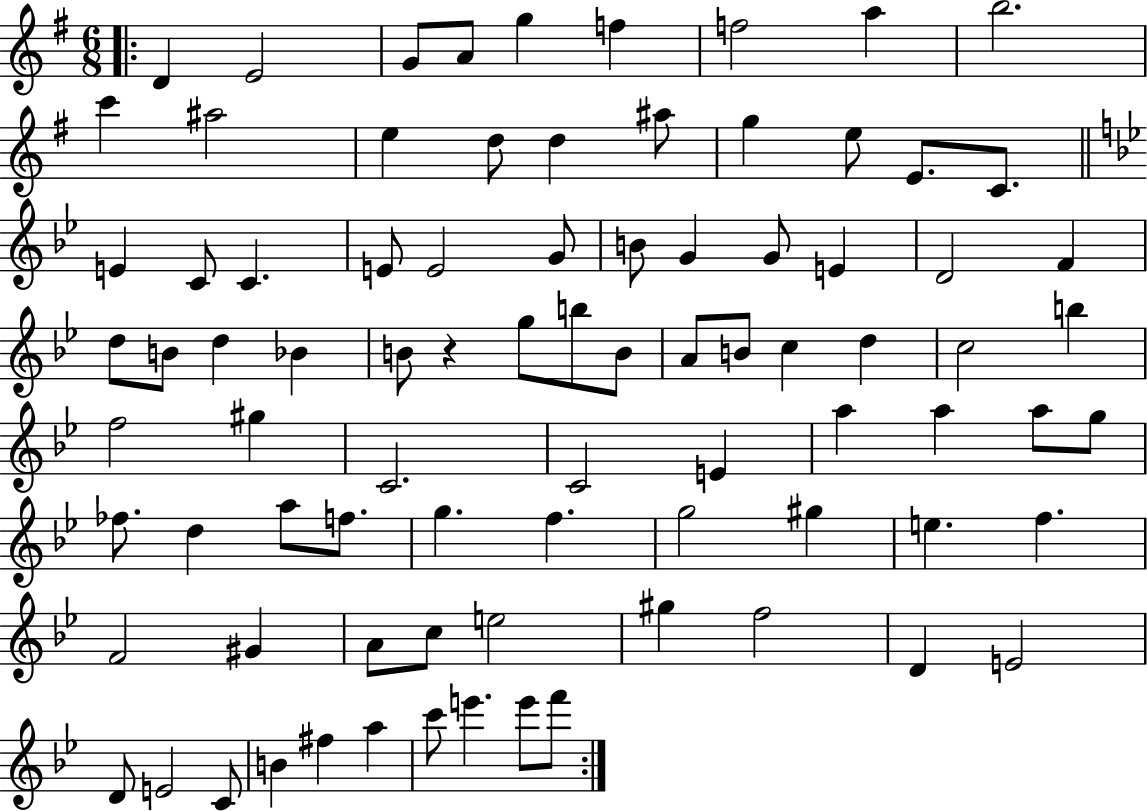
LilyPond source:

{
  \clef treble
  \numericTimeSignature
  \time 6/8
  \key g \major
  \repeat volta 2 { \bar ".|:" d'4 e'2 | g'8 a'8 g''4 f''4 | f''2 a''4 | b''2. | \break c'''4 ais''2 | e''4 d''8 d''4 ais''8 | g''4 e''8 e'8. c'8. | \bar "||" \break \key g \minor e'4 c'8 c'4. | e'8 e'2 g'8 | b'8 g'4 g'8 e'4 | d'2 f'4 | \break d''8 b'8 d''4 bes'4 | b'8 r4 g''8 b''8 b'8 | a'8 b'8 c''4 d''4 | c''2 b''4 | \break f''2 gis''4 | c'2. | c'2 e'4 | a''4 a''4 a''8 g''8 | \break fes''8. d''4 a''8 f''8. | g''4. f''4. | g''2 gis''4 | e''4. f''4. | \break f'2 gis'4 | a'8 c''8 e''2 | gis''4 f''2 | d'4 e'2 | \break d'8 e'2 c'8 | b'4 fis''4 a''4 | c'''8 e'''4. e'''8 f'''8 | }
}